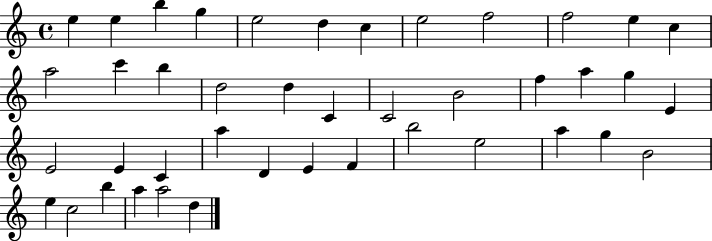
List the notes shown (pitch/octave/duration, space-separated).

E5/q E5/q B5/q G5/q E5/h D5/q C5/q E5/h F5/h F5/h E5/q C5/q A5/h C6/q B5/q D5/h D5/q C4/q C4/h B4/h F5/q A5/q G5/q E4/q E4/h E4/q C4/q A5/q D4/q E4/q F4/q B5/h E5/h A5/q G5/q B4/h E5/q C5/h B5/q A5/q A5/h D5/q